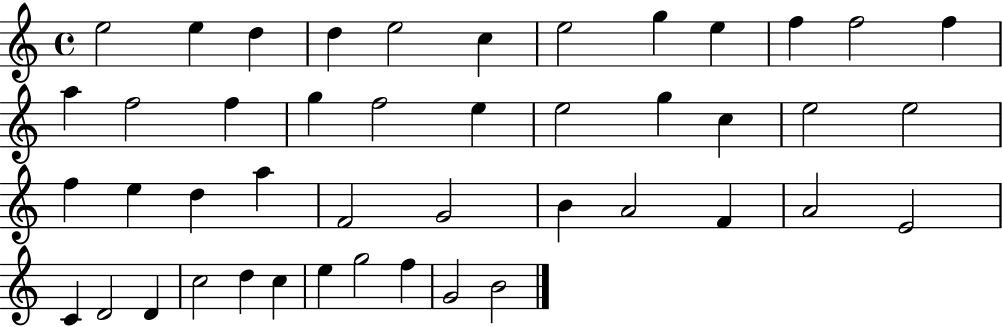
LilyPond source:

{
  \clef treble
  \time 4/4
  \defaultTimeSignature
  \key c \major
  e''2 e''4 d''4 | d''4 e''2 c''4 | e''2 g''4 e''4 | f''4 f''2 f''4 | \break a''4 f''2 f''4 | g''4 f''2 e''4 | e''2 g''4 c''4 | e''2 e''2 | \break f''4 e''4 d''4 a''4 | f'2 g'2 | b'4 a'2 f'4 | a'2 e'2 | \break c'4 d'2 d'4 | c''2 d''4 c''4 | e''4 g''2 f''4 | g'2 b'2 | \break \bar "|."
}